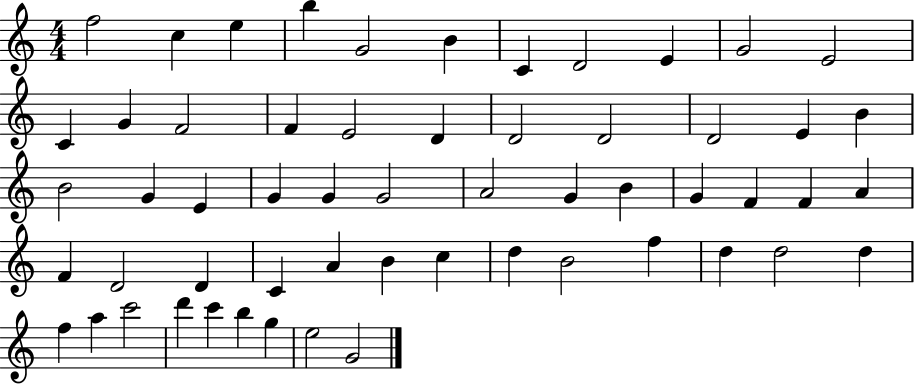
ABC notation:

X:1
T:
M:4/4
L:1/8
K:C
f4 c2 e2 | b2 G4 B2 | C2 D4 E2 | G4 E4 |
C2 G2 F4 | F2 E4 D2 | D4 D4 | D4 E2 B2 |
B4 G2 E2 | G2 G2 G4 | A4 G2 B2 | G2 F2 F2 A2 |
F2 D4 D2 | C2 A2 B2 c2 | d2 B4 f2 | d2 d4 d2 |
f2 a2 c'4 | d'2 c'2 b2 g2 | e4 G4 |]